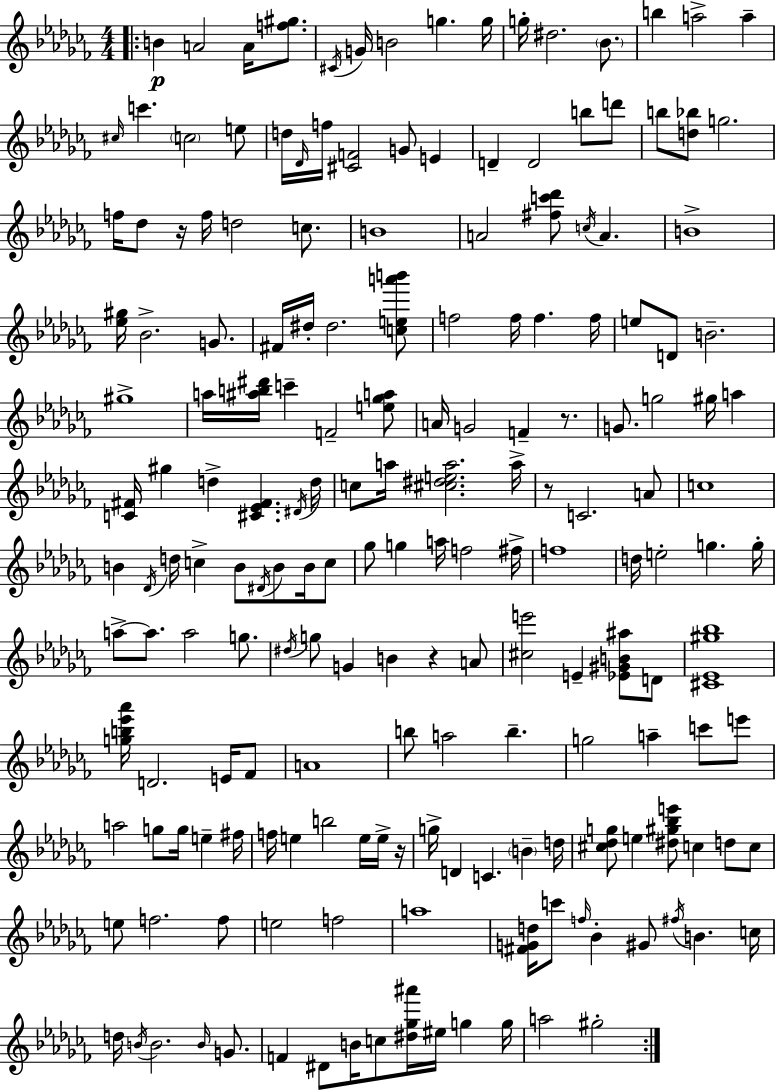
{
  \clef treble
  \numericTimeSignature
  \time 4/4
  \key aes \minor
  \repeat volta 2 { \bar ".|:" b'4\p a'2 a'16 <f'' gis''>8. | \acciaccatura { cis'16 } g'16 b'2 g''4. g''16 | g''16-. dis''2. \parenthesize bes'8. | b''4 a''2-> a''4-- | \break \grace { cis''16 } c'''4. \parenthesize c''2 e''8 | d''16 \grace { des'16 } f''16 <cis' f'>2 g'8 e'4 | d'4-- d'2 b''8 d'''8 | b''8 <d'' bes''>8 g''2. | \break f''16 des''8 r16 f''16 d''2 c''8. | b'1 | a'2 <fis'' c''' des'''>8 \acciaccatura { c''16 } a'4. | b'1-> | \break <ees'' gis''>16 bes'2.-> g'8. | fis'16 dis''16-. dis''2. <c'' e'' a''' b'''>8 | f''2 f''16 f''4. f''16 | e''8 d'8 b'2.-- | \break gis''1-> | a''16 <ais'' b'' dis'''>16 c'''4-- f'2-- <e'' ges'' a''>8 | a'16 g'2 f'4-- r8. | g'8. g''2 gis''16 a''4 | \break <c' fis'>16 gis''4 d''4-> <cis' ees' fis'>4. \acciaccatura { dis'16 } d''16 | c''8 a''16 <cis'' dis'' e'' a''>2. a''16-> | r8 c'2. a'8 | c''1 | \break b'4 \acciaccatura { des'16 } d''16 c''4-> b'8 \acciaccatura { dis'16 } b'8 b'16 c''8 | ges''8 g''4 a''16 f''2 fis''16-> | f''1 | d''16 e''2-. g''4. g''16-. | \break a''8->~ a''8. a''2 g''8. | \acciaccatura { dis''16 } g''8 g'4 b'4 r4 a'8 | <cis'' e'''>2 e'4-- <ees' gis' b' ais''>8 d'8 | <cis' ees' gis'' bes''>1 | \break <g'' b'' ees''' aes'''>16 d'2. e'16 fes'8 | a'1 | b''8 a''2 b''4.-- | g''2 a''4-- c'''8 e'''8 | \break a''2 g''8 g''16 e''4-- fis''16 | f''16 e''4 b''2 e''16 e''16-> r16 | g''16-> d'4 c'4. \parenthesize b'4-- d''16 | <cis'' des'' g''>8 e''4 <dis'' gis'' bes'' e'''>8 c''4 d''8 c''8 | \break e''8 f''2. f''8 | e''2 f''2 | a''1 | <fis' g' d''>16 c'''8 \grace { f''16 } bes'4-. gis'8 \acciaccatura { fis''16 } b'4. c''16 | \break d''16 \acciaccatura { b'16 } b'2. \grace { b'16 } g'8. | f'4 dis'8 b'16 c''8 <dis'' ges'' ais'''>16 eis''16 g''4 g''16 | a''2 gis''2-. | }
}